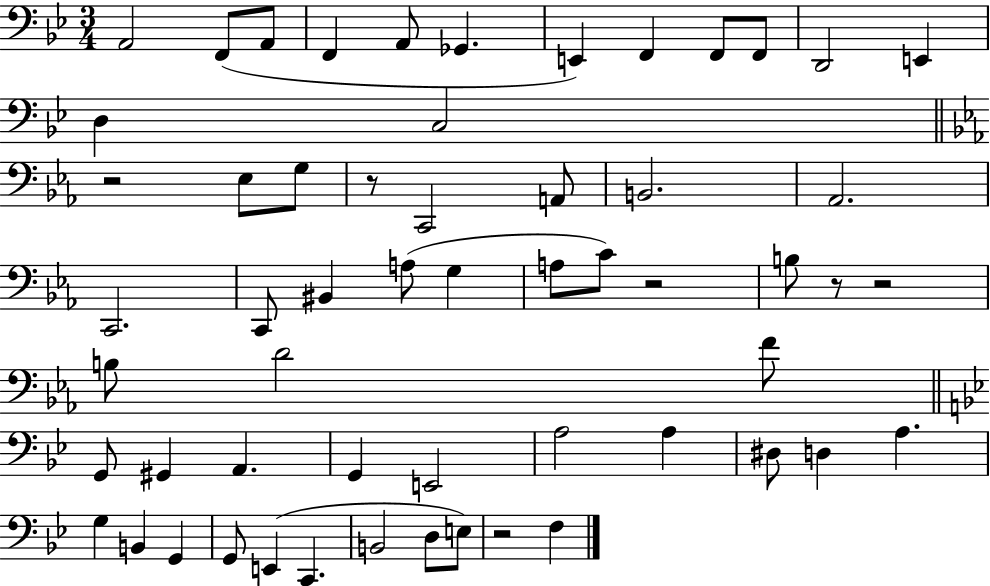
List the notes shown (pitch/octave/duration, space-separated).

A2/h F2/e A2/e F2/q A2/e Gb2/q. E2/q F2/q F2/e F2/e D2/h E2/q D3/q C3/h R/h Eb3/e G3/e R/e C2/h A2/e B2/h. Ab2/h. C2/h. C2/e B#2/q A3/e G3/q A3/e C4/e R/h B3/e R/e R/h B3/e D4/h F4/e G2/e G#2/q A2/q. G2/q E2/h A3/h A3/q D#3/e D3/q A3/q. G3/q B2/q G2/q G2/e E2/q C2/q. B2/h D3/e E3/e R/h F3/q